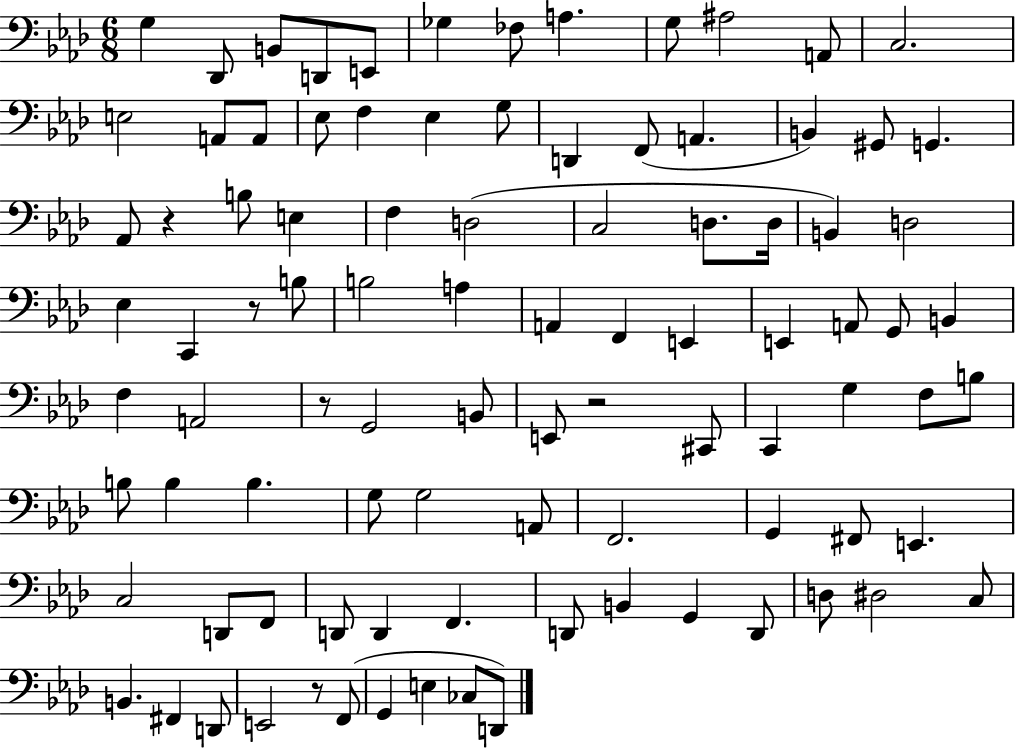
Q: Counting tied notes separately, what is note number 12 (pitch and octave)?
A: C3